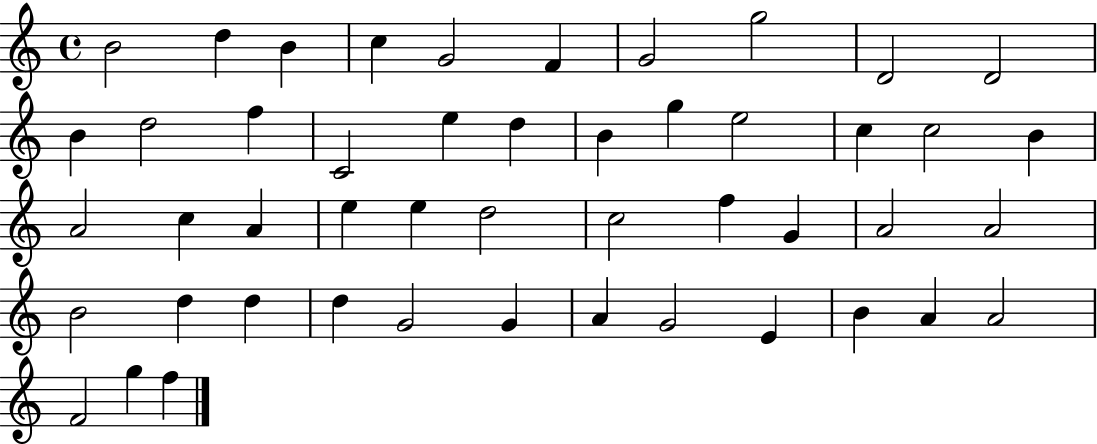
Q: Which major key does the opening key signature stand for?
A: C major